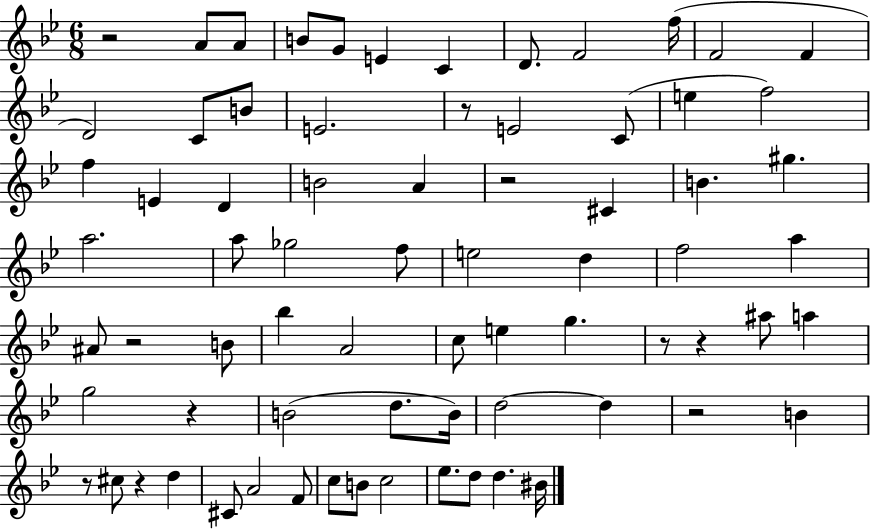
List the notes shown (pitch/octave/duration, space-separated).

R/h A4/e A4/e B4/e G4/e E4/q C4/q D4/e. F4/h F5/s F4/h F4/q D4/h C4/e B4/e E4/h. R/e E4/h C4/e E5/q F5/h F5/q E4/q D4/q B4/h A4/q R/h C#4/q B4/q. G#5/q. A5/h. A5/e Gb5/h F5/e E5/h D5/q F5/h A5/q A#4/e R/h B4/e Bb5/q A4/h C5/e E5/q G5/q. R/e R/q A#5/e A5/q G5/h R/q B4/h D5/e. B4/s D5/h D5/q R/h B4/q R/e C#5/e R/q D5/q C#4/e A4/h F4/e C5/e B4/e C5/h Eb5/e. D5/e D5/q. B#4/s